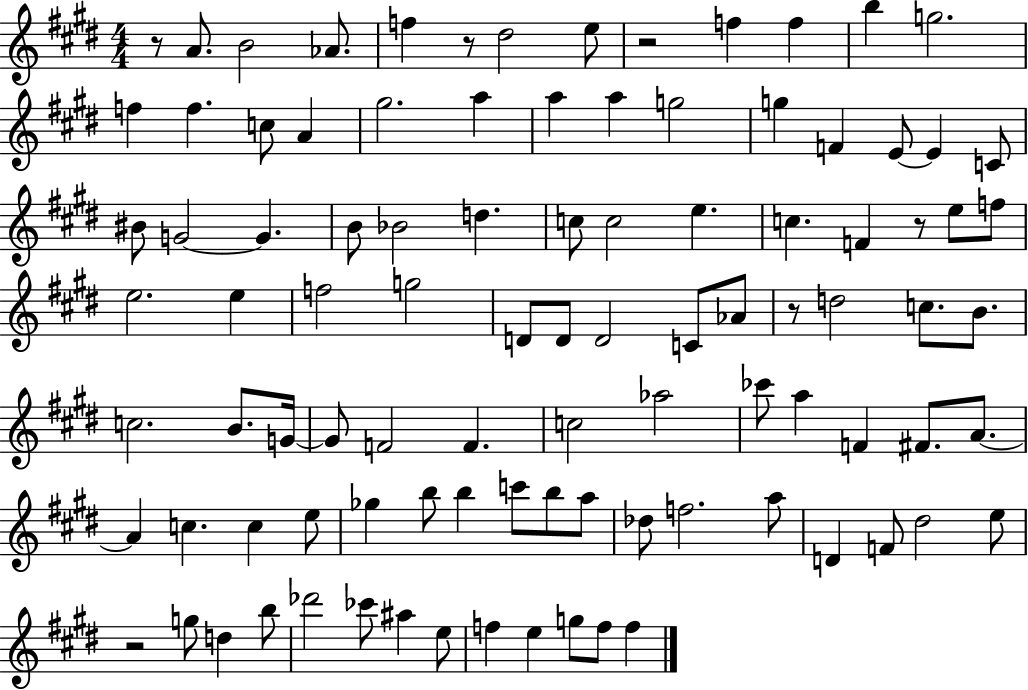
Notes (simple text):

R/e A4/e. B4/h Ab4/e. F5/q R/e D#5/h E5/e R/h F5/q F5/q B5/q G5/h. F5/q F5/q. C5/e A4/q G#5/h. A5/q A5/q A5/q G5/h G5/q F4/q E4/e E4/q C4/e B#4/e G4/h G4/q. B4/e Bb4/h D5/q. C5/e C5/h E5/q. C5/q. F4/q R/e E5/e F5/e E5/h. E5/q F5/h G5/h D4/e D4/e D4/h C4/e Ab4/e R/e D5/h C5/e. B4/e. C5/h. B4/e. G4/s G4/e F4/h F4/q. C5/h Ab5/h Cb6/e A5/q F4/q F#4/e. A4/e. A4/q C5/q. C5/q E5/e Gb5/q B5/e B5/q C6/e B5/e A5/e Db5/e F5/h. A5/e D4/q F4/e D#5/h E5/e R/h G5/e D5/q B5/e Db6/h Cb6/e A#5/q E5/e F5/q E5/q G5/e F5/e F5/q